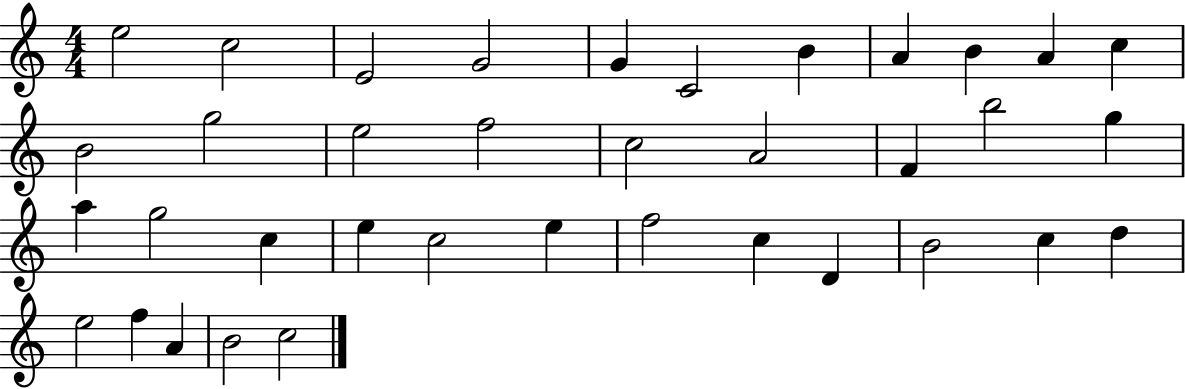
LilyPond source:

{
  \clef treble
  \numericTimeSignature
  \time 4/4
  \key c \major
  e''2 c''2 | e'2 g'2 | g'4 c'2 b'4 | a'4 b'4 a'4 c''4 | \break b'2 g''2 | e''2 f''2 | c''2 a'2 | f'4 b''2 g''4 | \break a''4 g''2 c''4 | e''4 c''2 e''4 | f''2 c''4 d'4 | b'2 c''4 d''4 | \break e''2 f''4 a'4 | b'2 c''2 | \bar "|."
}